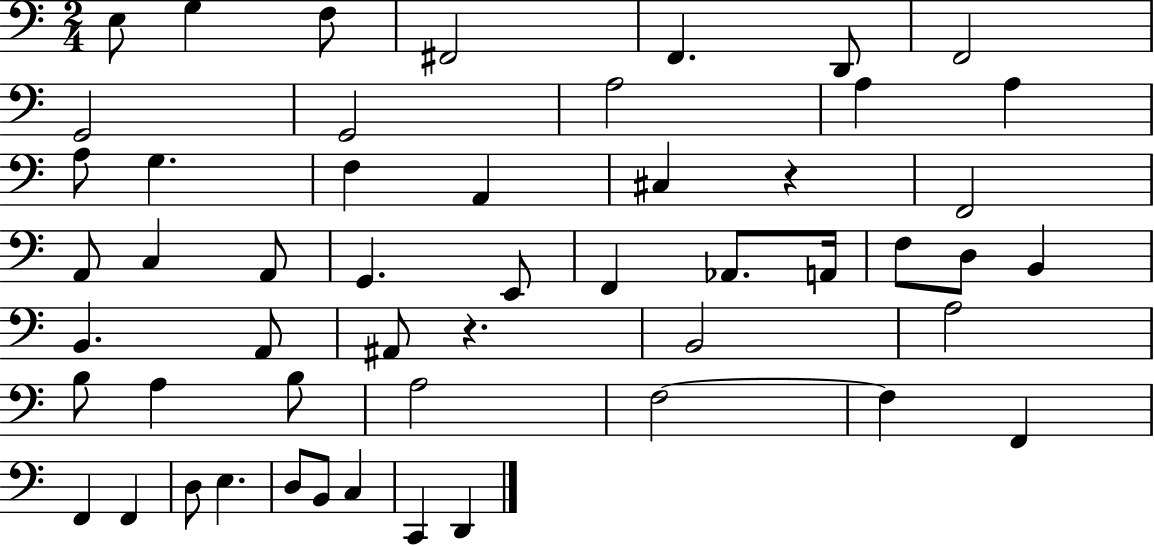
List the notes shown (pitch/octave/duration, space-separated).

E3/e G3/q F3/e F#2/h F2/q. D2/e F2/h G2/h G2/h A3/h A3/q A3/q A3/e G3/q. F3/q A2/q C#3/q R/q F2/h A2/e C3/q A2/e G2/q. E2/e F2/q Ab2/e. A2/s F3/e D3/e B2/q B2/q. A2/e A#2/e R/q. B2/h A3/h B3/e A3/q B3/e A3/h F3/h F3/q F2/q F2/q F2/q D3/e E3/q. D3/e B2/e C3/q C2/q D2/q